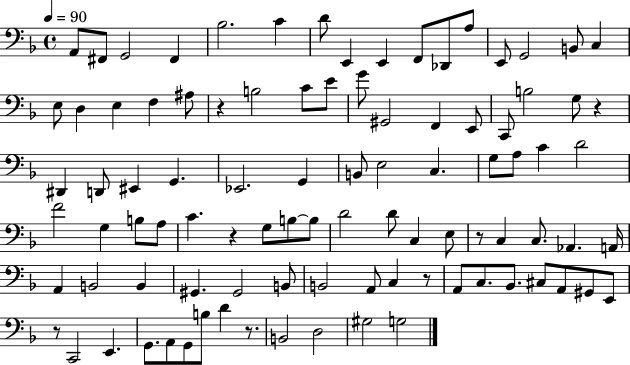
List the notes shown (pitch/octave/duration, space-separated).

A2/e F#2/e G2/h F#2/q Bb3/h. C4/q D4/e E2/q E2/q F2/e Db2/e A3/e E2/e G2/h B2/e C3/q E3/e D3/q E3/q F3/q A#3/e R/q B3/h C4/e E4/e G4/e G#2/h F2/q E2/e C2/e B3/h G3/e R/q D#2/q D2/e E#2/q G2/q. Eb2/h. G2/q B2/e E3/h C3/q. G3/e A3/e C4/q D4/h F4/h G3/q B3/e A3/e C4/q. R/q G3/e B3/e B3/e D4/h D4/e C3/q E3/e R/e C3/q C3/e. Ab2/q. A2/s A2/q B2/h B2/q G#2/q. G#2/h B2/e B2/h A2/e C3/q R/e A2/e C3/e. Bb2/e. C#3/e A2/e G#2/e E2/e R/e C2/h E2/q. G2/e. A2/e G2/e B3/e D4/q R/e. B2/h D3/h G#3/h G3/h